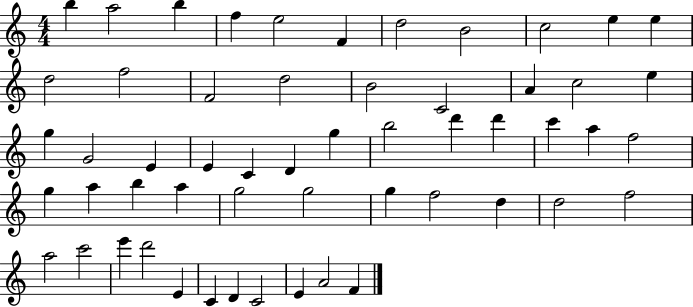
B5/q A5/h B5/q F5/q E5/h F4/q D5/h B4/h C5/h E5/q E5/q D5/h F5/h F4/h D5/h B4/h C4/h A4/q C5/h E5/q G5/q G4/h E4/q E4/q C4/q D4/q G5/q B5/h D6/q D6/q C6/q A5/q F5/h G5/q A5/q B5/q A5/q G5/h G5/h G5/q F5/h D5/q D5/h F5/h A5/h C6/h E6/q D6/h E4/q C4/q D4/q C4/h E4/q A4/h F4/q